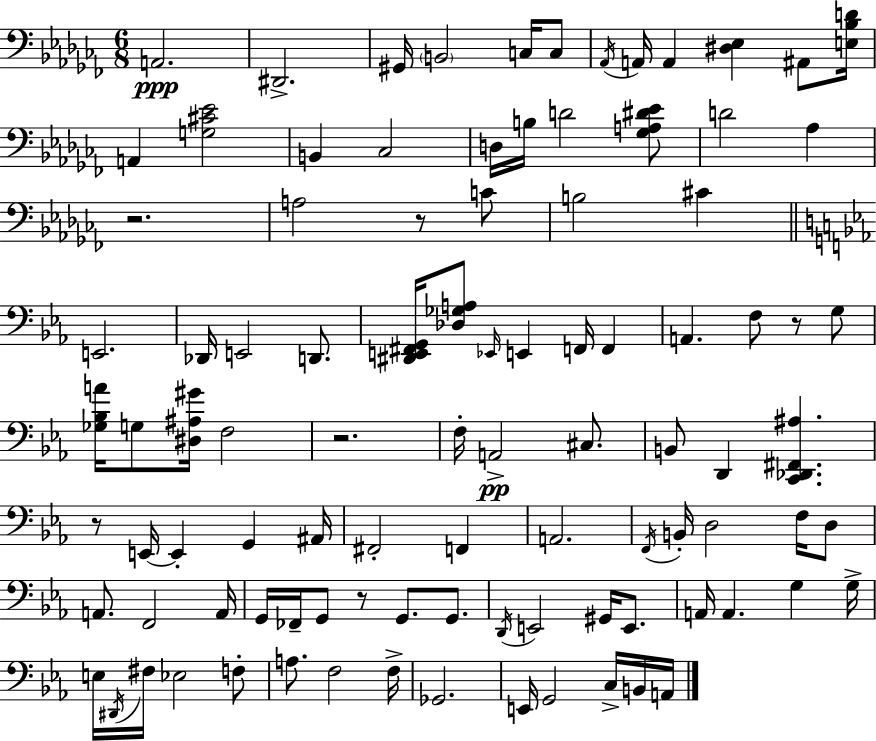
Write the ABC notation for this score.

X:1
T:
M:6/8
L:1/8
K:Abm clef=bass
!ppp!=A,,6 | !accent!^D,,6 | ^G,,/2 =B,,4 =C,/2 =C, | {/A,,/2} =A,,/2 =A,,2 [^D,E,]2 ^A,, [=E,B,=D]/2 |
=A,,2 [=G,^CE]4 | =B,,2 C,4 | =D,/2 =B,/2 =D4 [G,=A,^DE] | =D4 A,2 |
z6 | =A,4 z =C | =B,4 ^C2 ||
K:Eb clef=bass
=E,,6 | _D,,/2 =E,,4 =D,,3/2 | [^D,,=E,,^F,,G,,]/2 [_D,_G,=A,] {_E,,/2} =E,,2 =F,,/2 =F,,2 | =A,,3 F, z G, |
[_G,B,=A]/2 =G, [^D,^A,^G]/2 F,4 | z6 | .F,/2 !pp!!accent!=A,,4 ^C,3/2 | =B,, D,,2 [C,,_D,,^F,,^A,]3 |
z =E,,/2- .=E,,2 G,,2 ^A,,/2 | .^F,,4 =F,,2 | =A,,6 | {/F,,/2} .=B,,/2 D,4 F,/2 D, |
=A,,3/2 F,,4 =A,,/2 | G,,/2 !tenuto!_F,,/2 G,, z G,,3/2 G,,3/2 | {/D,,/2} =E,,4 ^G,,/2 =E,,3/2 | =A,,/2 =A,,3 G,2 !accent!G,/2 |
=E,/2 {/^D,,/2} ^F,/2 _E,4 .=F, | =A,3/2 F,4 !accent!F,/2 | _G,,6 | =E,,/2 G,,4 !accent!C,/2 =B,,/2 =A,,/2 |]